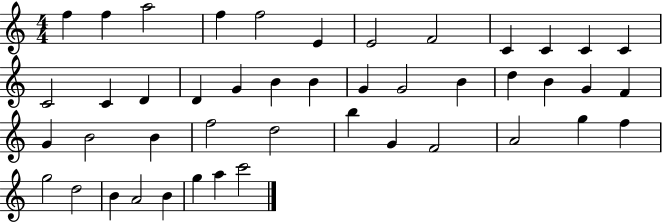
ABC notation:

X:1
T:
M:4/4
L:1/8
K:C
f2 f2 a4 | f2 f4 E2 | E4 F4 | C2 C2 C2 C2 |
C4 C2 D2 | D2 G2 B2 B2 | G2 G4 B2 | d2 B2 G2 F2 |
G2 B4 B2 | f4 d4 | b2 G2 F4 | A4 g2 f2 |
g4 d4 | B2 A4 B2 | g2 a2 c'4 |]